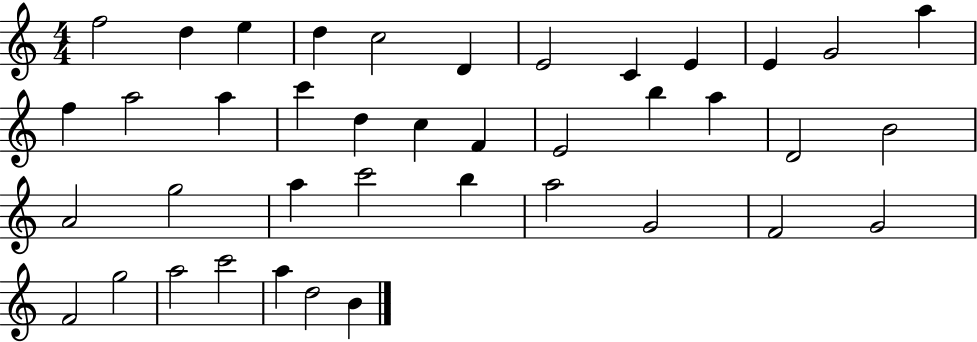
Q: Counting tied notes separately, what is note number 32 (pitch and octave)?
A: F4